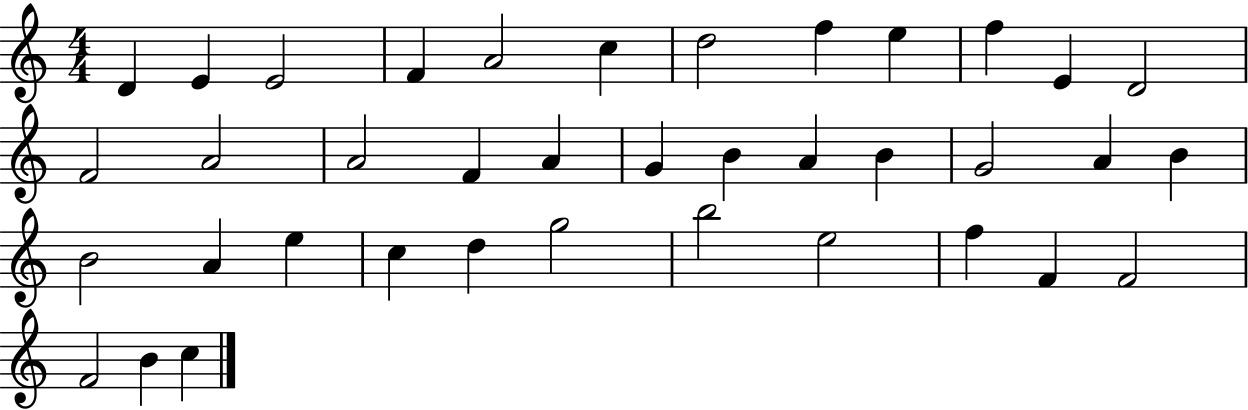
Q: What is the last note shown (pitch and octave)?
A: C5